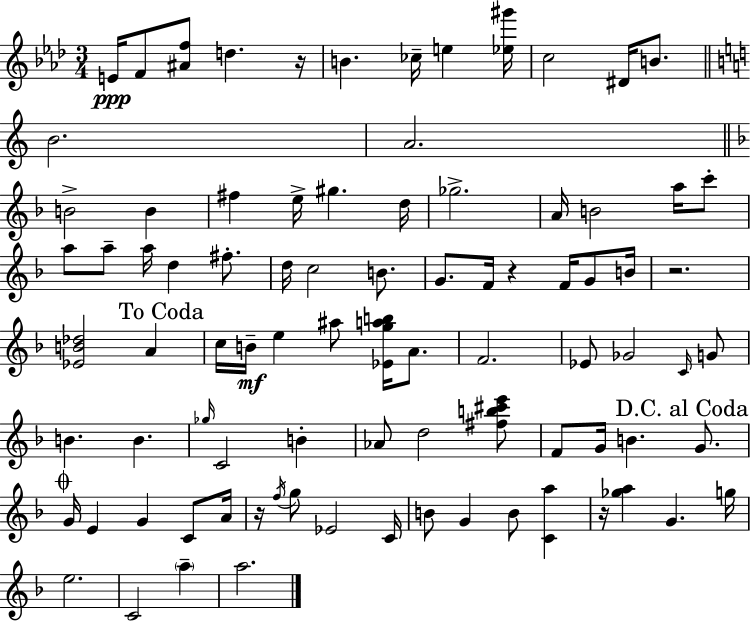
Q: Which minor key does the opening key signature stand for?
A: F minor